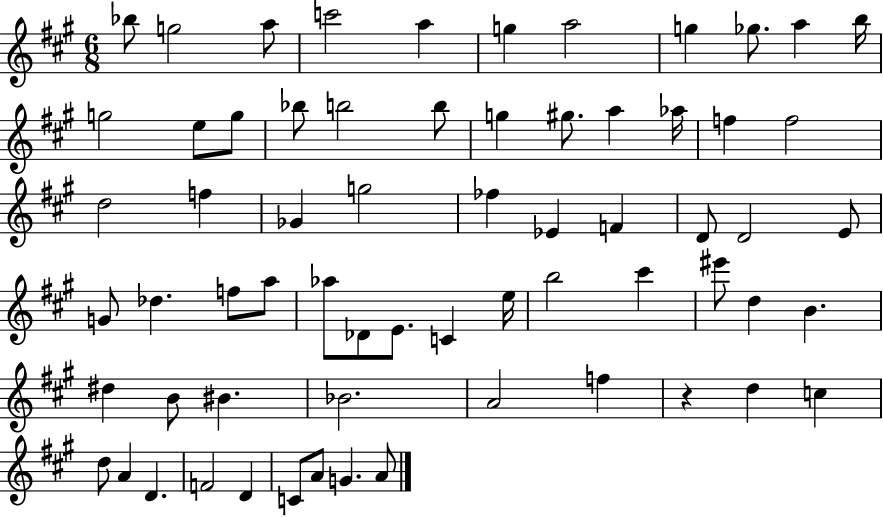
{
  \clef treble
  \numericTimeSignature
  \time 6/8
  \key a \major
  bes''8 g''2 a''8 | c'''2 a''4 | g''4 a''2 | g''4 ges''8. a''4 b''16 | \break g''2 e''8 g''8 | bes''8 b''2 b''8 | g''4 gis''8. a''4 aes''16 | f''4 f''2 | \break d''2 f''4 | ges'4 g''2 | fes''4 ees'4 f'4 | d'8 d'2 e'8 | \break g'8 des''4. f''8 a''8 | aes''8 des'8 e'8. c'4 e''16 | b''2 cis'''4 | eis'''8 d''4 b'4. | \break dis''4 b'8 bis'4. | bes'2. | a'2 f''4 | r4 d''4 c''4 | \break d''8 a'4 d'4. | f'2 d'4 | c'8 a'8 g'4. a'8 | \bar "|."
}